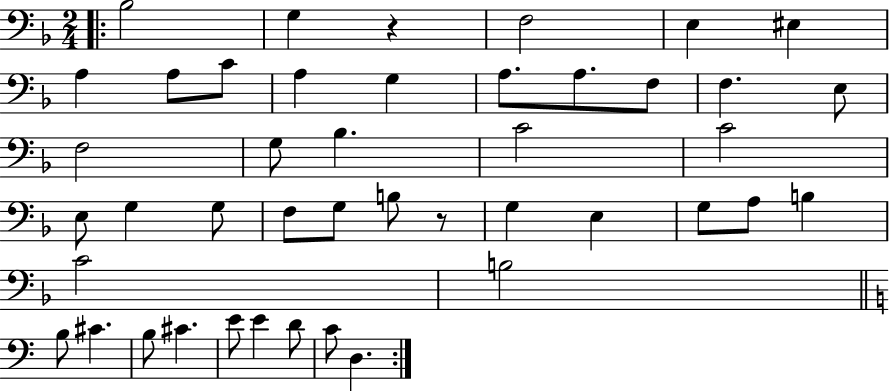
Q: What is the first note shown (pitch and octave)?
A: Bb3